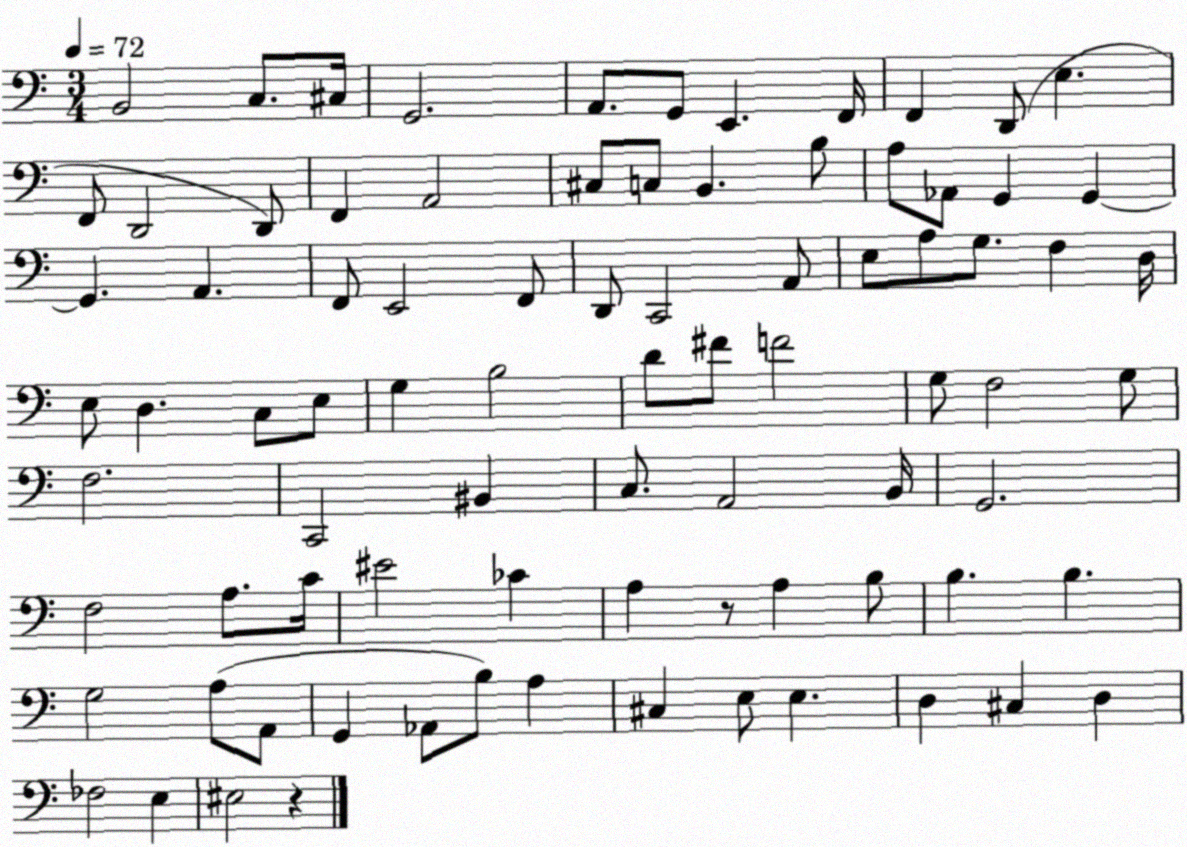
X:1
T:
M:3/4
L:1/8
Q:1/4=72
K:C clef=bass
B,,4 C,3/2 ^C,/2 | G,,6 | A,,3/2 G,, E,,3 F,,/2 | F,,2 (D,, E,3 |
F,, D,,4 D,,) | F,,2 A,,4 | ^C, =C, B,,3 B, | A, _A,, G,,2 G,,2- |
G,,3 A,,3 | F,, E,,4 F,, | D,, C,,4 A,, | E, A, G,3/2 F,2 D,/2 |
E, D,3 C, E, | G,2 B,4 | D ^F =F4 | G, F,4 G, |
F,6 | C,,4 ^B,,2 | C,3/2 A,,4 B,,/2 | G,,6 |
F,4 A,3/2 C/2 | ^E4 _C2 | A,2 z A,2 B, | B,3 B,3 |
G,4 (A, A,, | G,,2 _A,, B,) =A,2 | ^C,2 E, E,3 | D,2 ^C,2 D,2 |
_F,4 E,2 | ^E,4 z2 |]